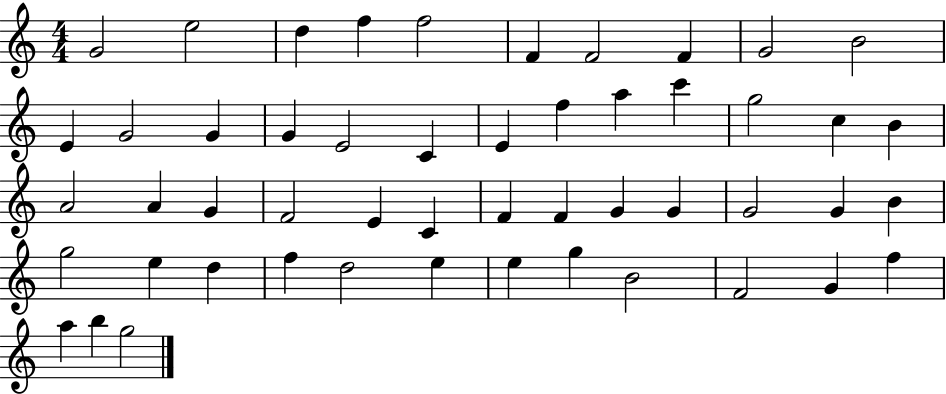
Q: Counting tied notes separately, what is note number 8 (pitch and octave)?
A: F4